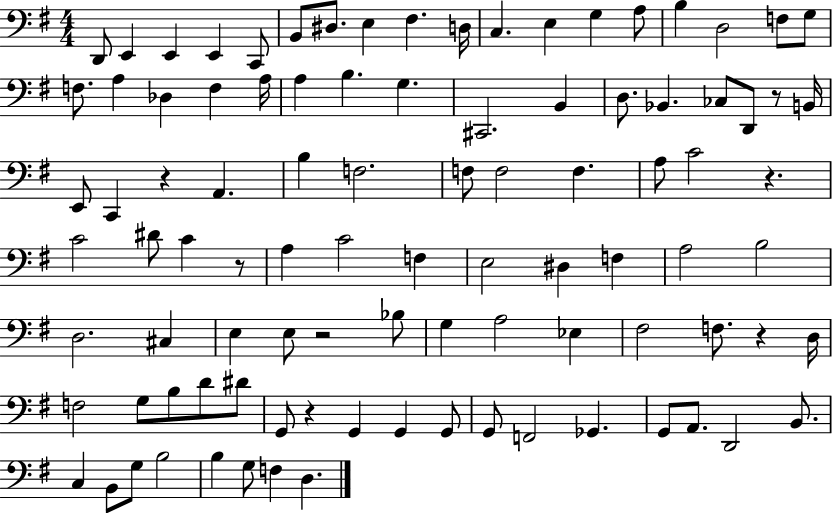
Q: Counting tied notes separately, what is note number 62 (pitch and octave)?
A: Eb3